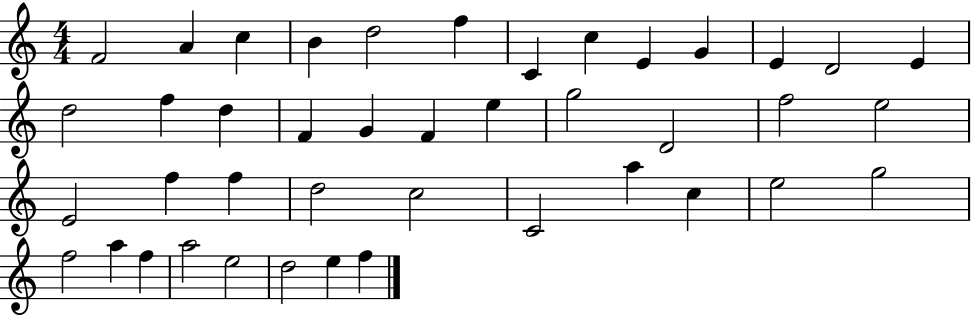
{
  \clef treble
  \numericTimeSignature
  \time 4/4
  \key c \major
  f'2 a'4 c''4 | b'4 d''2 f''4 | c'4 c''4 e'4 g'4 | e'4 d'2 e'4 | \break d''2 f''4 d''4 | f'4 g'4 f'4 e''4 | g''2 d'2 | f''2 e''2 | \break e'2 f''4 f''4 | d''2 c''2 | c'2 a''4 c''4 | e''2 g''2 | \break f''2 a''4 f''4 | a''2 e''2 | d''2 e''4 f''4 | \bar "|."
}